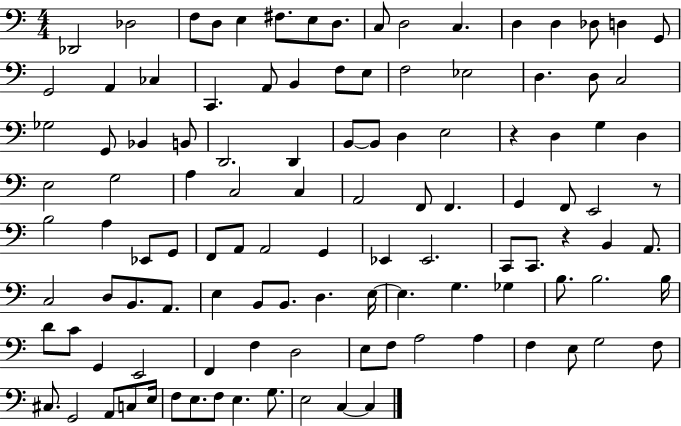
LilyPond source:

{
  \clef bass
  \numericTimeSignature
  \time 4/4
  \key c \major
  des,2 des2 | f8 d8 e4 fis8. e8 d8. | c8 d2 c4. | d4 d4 des8 d4 g,8 | \break g,2 a,4 ces4 | c,4. a,8 b,4 f8 e8 | f2 ees2 | d4. d8 c2 | \break ges2 g,8 bes,4 b,8 | d,2. d,4 | b,8~ b,8 d4 e2 | r4 d4 g4 d4 | \break e2 g2 | a4 c2 c4 | a,2 f,8 f,4. | g,4 f,8 e,2 r8 | \break b2 a4 ees,8 g,8 | f,8 a,8 a,2 g,4 | ees,4 ees,2. | c,8 c,8. r4 b,4 a,8. | \break c2 d8 b,8. a,8. | e4 b,8 b,8. d4. e16~ | e4. g4. ges4 | b8. b2. b16 | \break d'8 c'8 g,4 e,2 | f,4 f4 d2 | e8 f8 a2 a4 | f4 e8 g2 f8 | \break cis8. g,2 a,8 c8 e16 | f8 e8. f8 e4. g8. | e2 c4~ c4 | \bar "|."
}